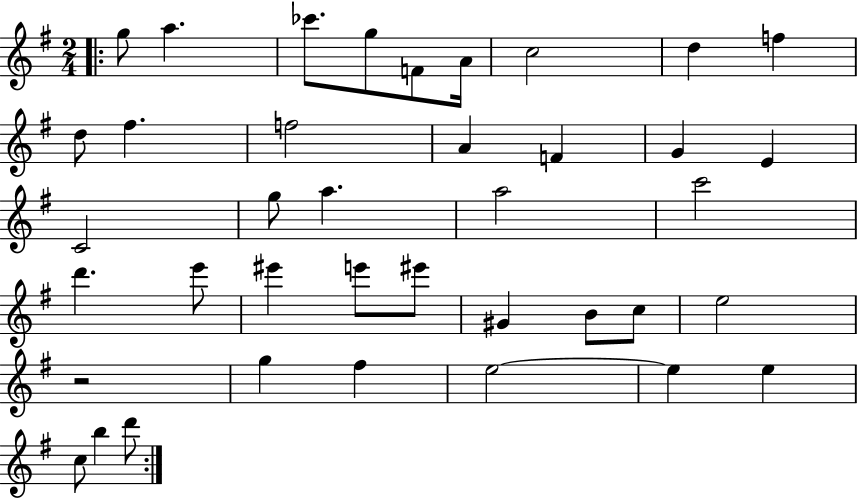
G5/e A5/q. Cb6/e. G5/e F4/e A4/s C5/h D5/q F5/q D5/e F#5/q. F5/h A4/q F4/q G4/q E4/q C4/h G5/e A5/q. A5/h C6/h D6/q. E6/e E#6/q E6/e E#6/e G#4/q B4/e C5/e E5/h R/h G5/q F#5/q E5/h E5/q E5/q C5/e B5/q D6/e